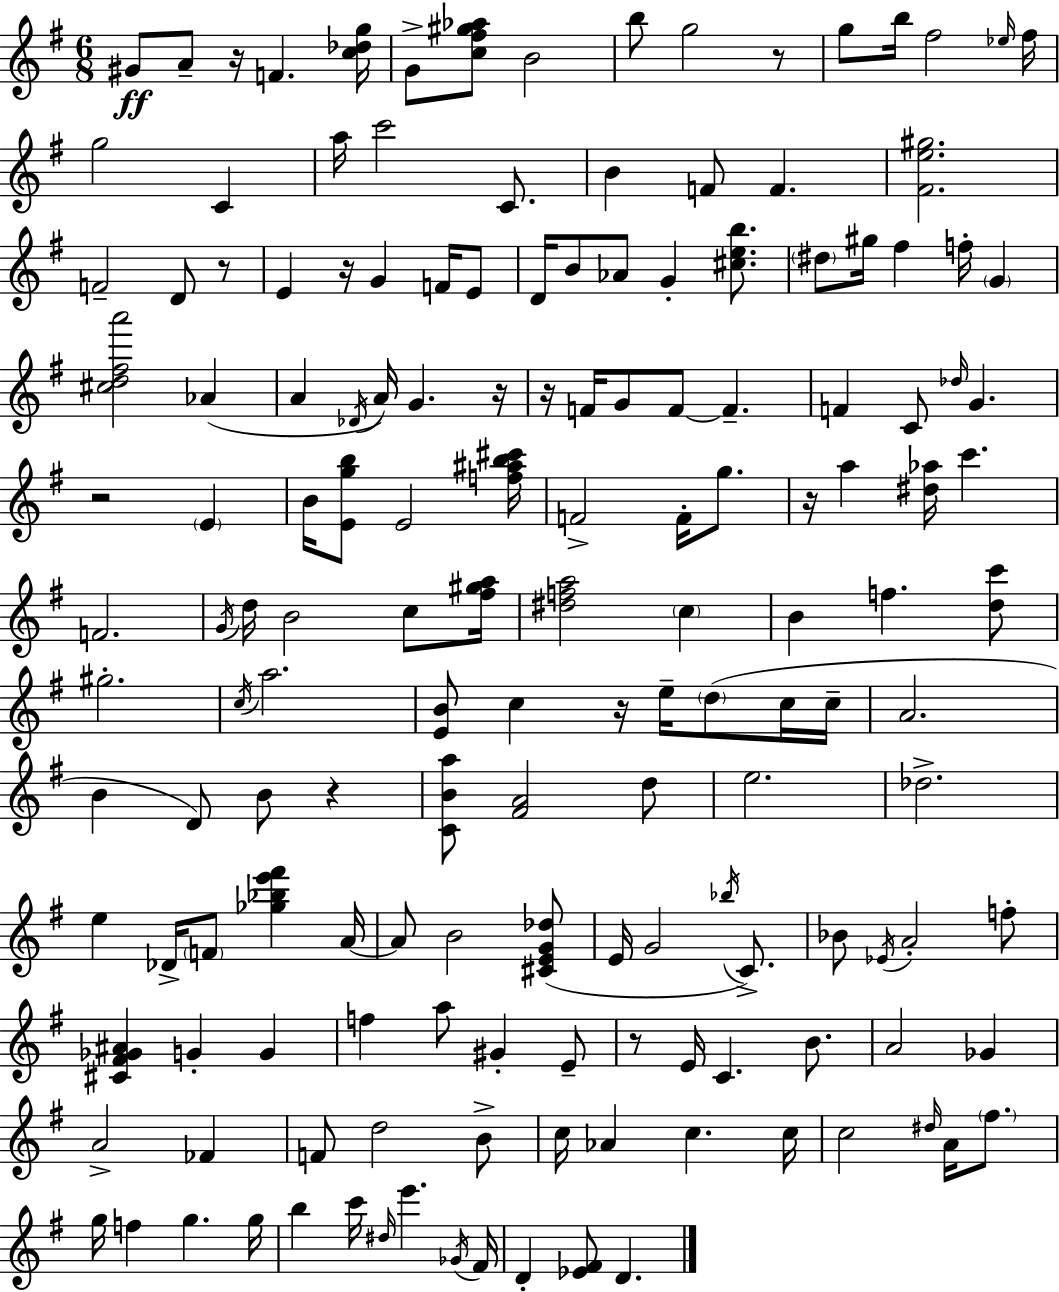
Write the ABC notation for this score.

X:1
T:
M:6/8
L:1/8
K:Em
!ff!^G !tenuto!A z/2 =F3 [c_d=g]/2 | !accent!G [cf^g_a] B4 | b g4 z | g b/2 f4 {_e/2} f/2 |
g4 C2 | a/2 c'4 C3/2 | B2 =F =F3 | [Fe^g]6 |
!tenuto!=F4 D z | E2 z/2 G2 =F/2 E | D/2 B _A .G2 [^ceb]3/2 | ^d ^g/2 f2 .=f/2 =G2 |
[^cdfa']4 (_A2 | A2 {/_D/2} A/2) G3 z/2 | z/2 =F/2 G =F- !tenuto!=F3 | =F2 C {_d/2} G3 |
z4 E2 | B/2 [Egb] E4 [=f^ab^c']/2 | !accent!=F4 .=F/2 g3/2 | z/2 a2 [^d_a]/2 c'3 |
=F6 | {/G/2} d/2 B4 c [f^ga]/2 | [^d=fa]4 c2 | B2 =f3 [dc'] |
.^g6 | {/c/2} a6 | [EB] c2 z/2 !tenuto!e/2 (d c/2 !tenuto!c/2 | A6 |
B2 D) B z2 | [CBa] [FA]4 d | e6 | !accent!_d6 |
e2 !accent!_D/2 =F [_g_be'^f']2 A/2- | A B4 ([^CEG_d] | E/2 G4 {/_b/2} !accent!C3/2) | _B {/_E/2} .A4 .=f |
[^CF_G^A]2 .=G2 =G2 | =f2 a .^G2 !tenuto!E | z E/2 C3 B3/2 | A4 _G2 |
!accent!A4 _F2 | =F d4 !accent!B | c/2 _A2 c3 c/2 | c4 {^d/2} A/2 f3/2 |
g/2 =f2 g3 g/2 | b2 c'/2 {^d/2} e'3 {/_G/2} F/2 | .D2 [_EF] D3 |]